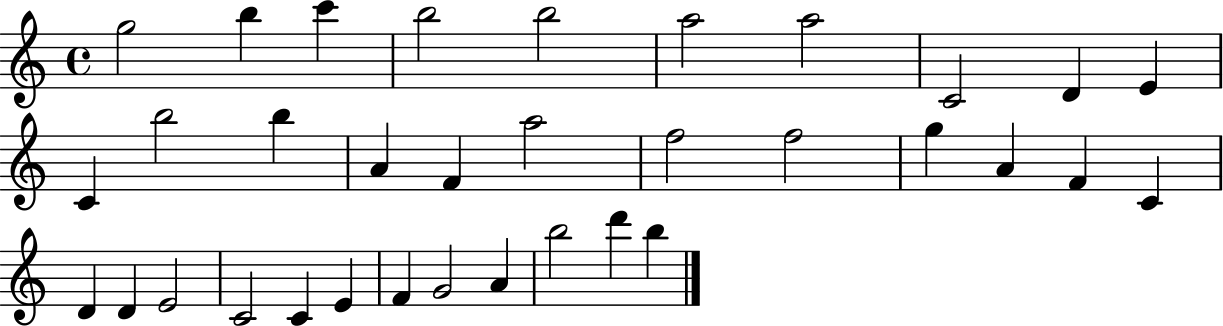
{
  \clef treble
  \time 4/4
  \defaultTimeSignature
  \key c \major
  g''2 b''4 c'''4 | b''2 b''2 | a''2 a''2 | c'2 d'4 e'4 | \break c'4 b''2 b''4 | a'4 f'4 a''2 | f''2 f''2 | g''4 a'4 f'4 c'4 | \break d'4 d'4 e'2 | c'2 c'4 e'4 | f'4 g'2 a'4 | b''2 d'''4 b''4 | \break \bar "|."
}